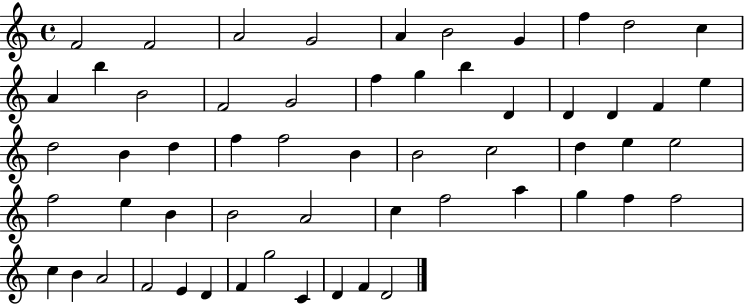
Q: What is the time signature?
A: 4/4